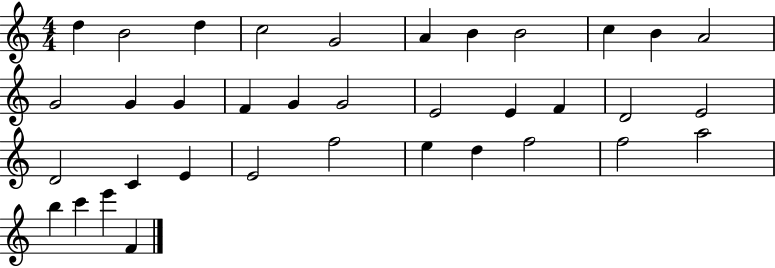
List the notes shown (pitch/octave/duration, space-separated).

D5/q B4/h D5/q C5/h G4/h A4/q B4/q B4/h C5/q B4/q A4/h G4/h G4/q G4/q F4/q G4/q G4/h E4/h E4/q F4/q D4/h E4/h D4/h C4/q E4/q E4/h F5/h E5/q D5/q F5/h F5/h A5/h B5/q C6/q E6/q F4/q